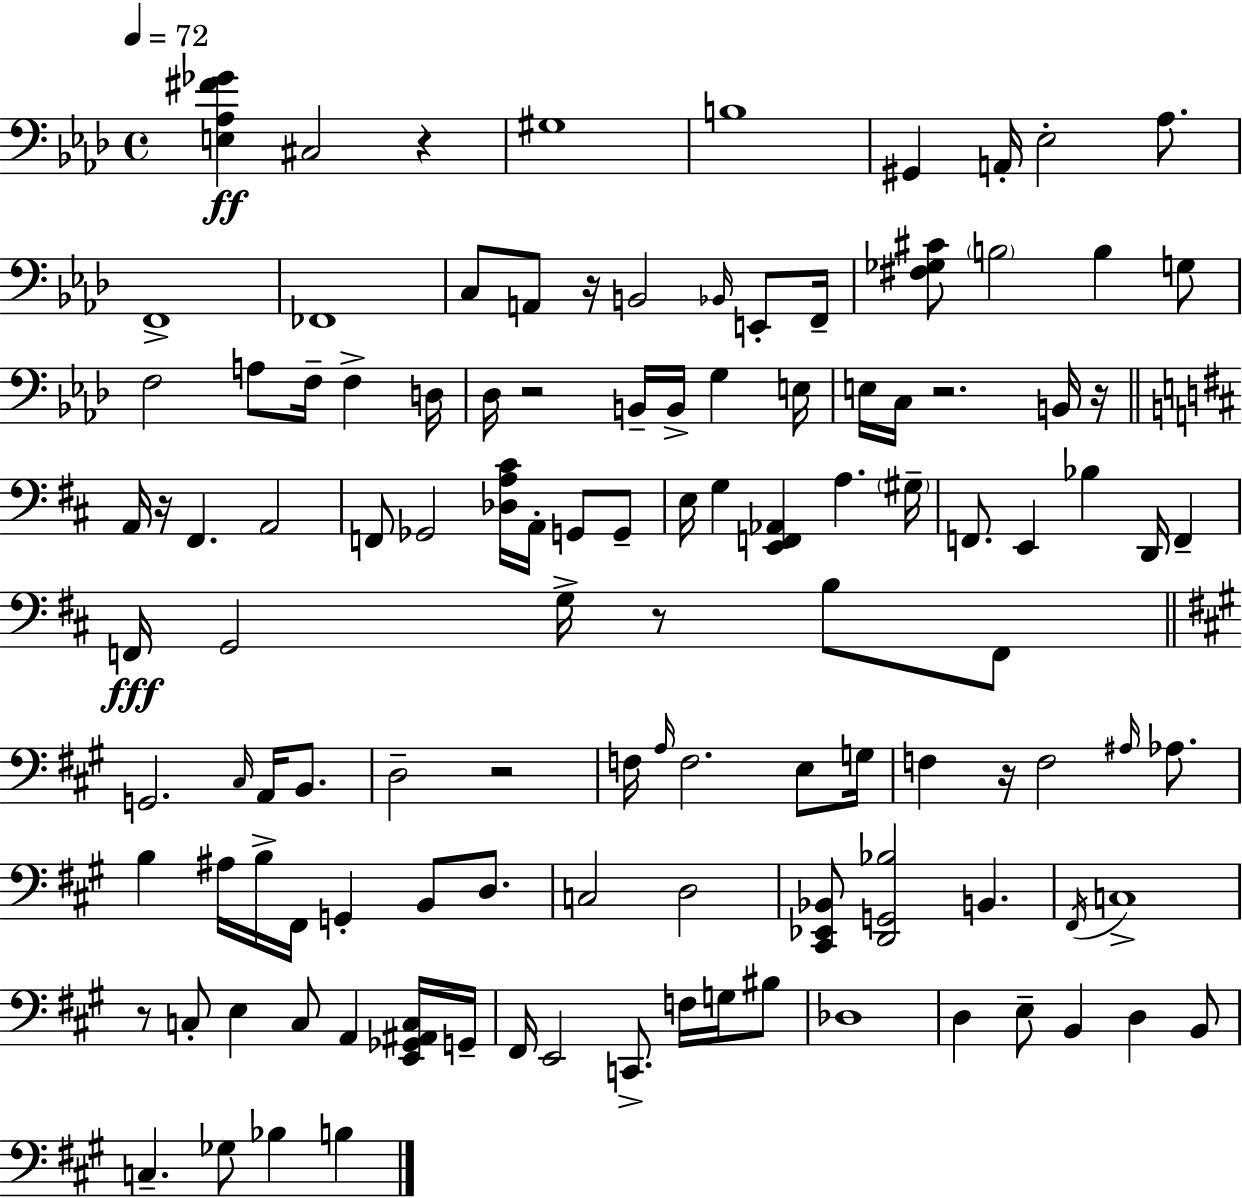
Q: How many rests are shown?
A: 10